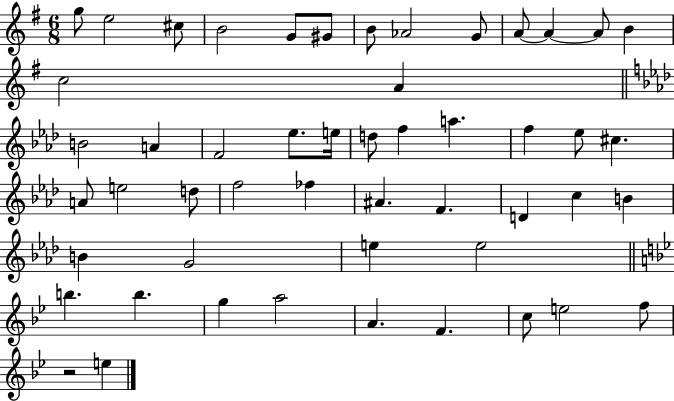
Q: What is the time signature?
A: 6/8